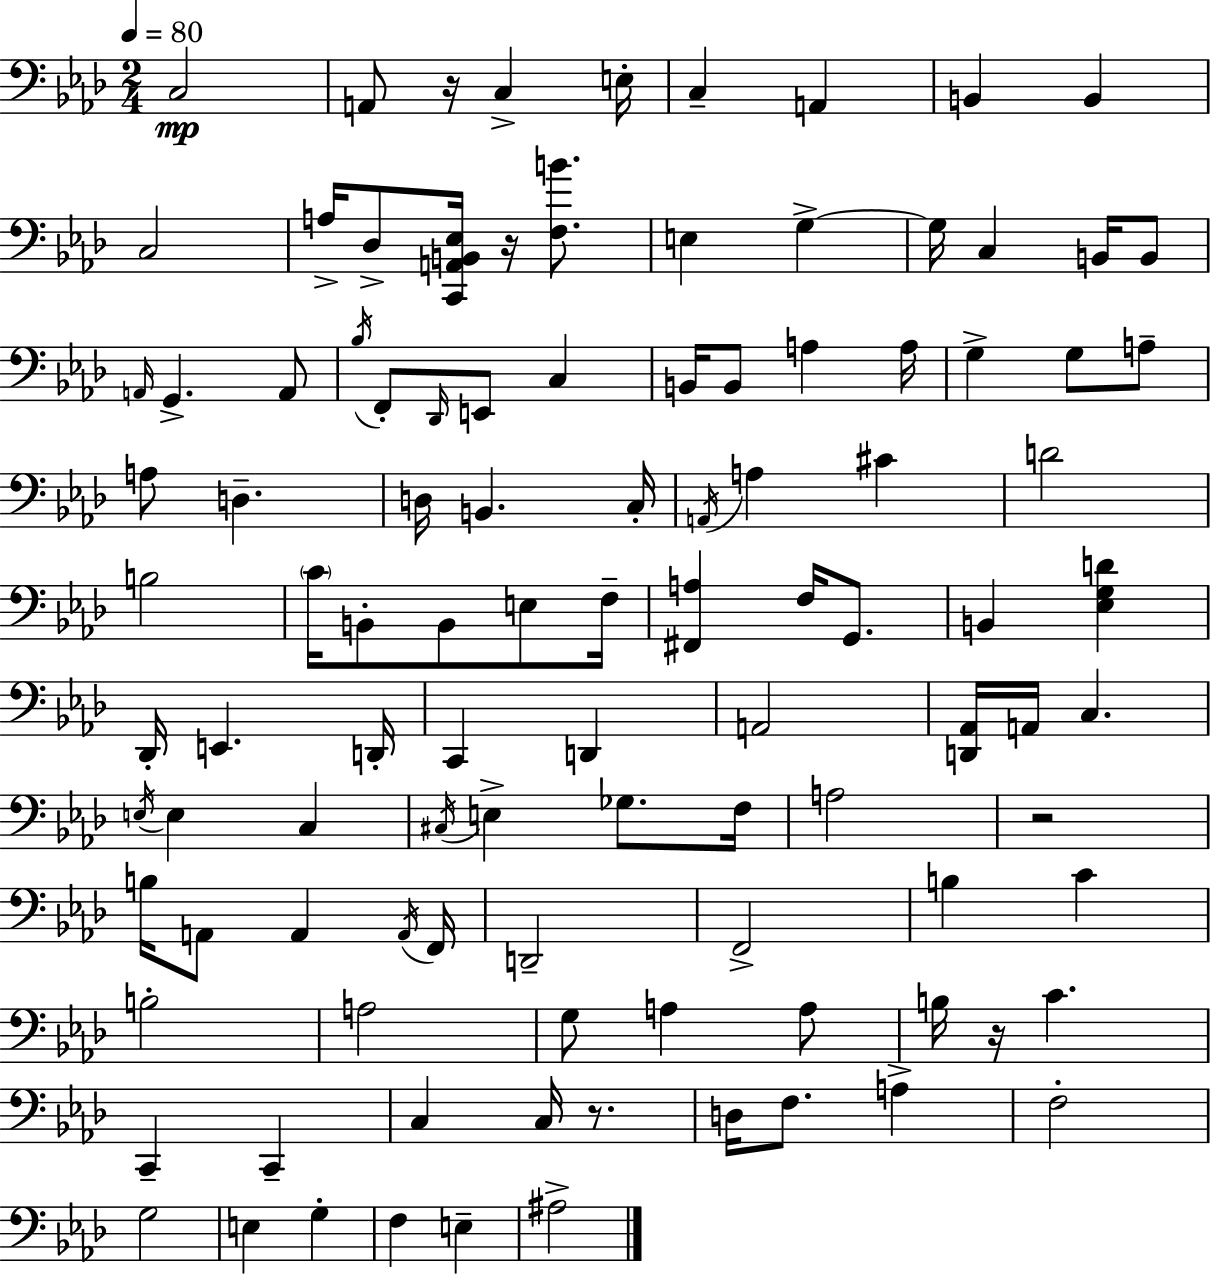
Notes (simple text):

C3/h A2/e R/s C3/q E3/s C3/q A2/q B2/q B2/q C3/h A3/s Db3/e [C2,A2,B2,Eb3]/s R/s [F3,B4]/e. E3/q G3/q G3/s C3/q B2/s B2/e {A2/s} G2/q. A2/e {Bb3/s} F2/e {Db2/s} E2/e C3/q B2/s B2/e A3/q A3/s G3/q G3/e A3/e A3/e D3/q. D3/s B2/q. C3/s {A2/s} A3/q C#4/q D4/h B3/h C4/s B2/e B2/e E3/e F3/s [F#2,A3]/q F3/s G2/e. B2/q [Eb3,G3,D4]/q Db2/s E2/q. D2/s C2/q D2/q A2/h [D2,Ab2]/s A2/s C3/q. {E3/s} E3/q C3/q {C#3/s} E3/q Gb3/e. F3/s A3/h R/h B3/s A2/e A2/q {A2/s} F2/s D2/h F2/h B3/q C4/q B3/h A3/h G3/e A3/q A3/e B3/s R/s C4/q. C2/q C2/q C3/q C3/s R/e. D3/s F3/e. A3/q F3/h G3/h E3/q G3/q F3/q E3/q A#3/h